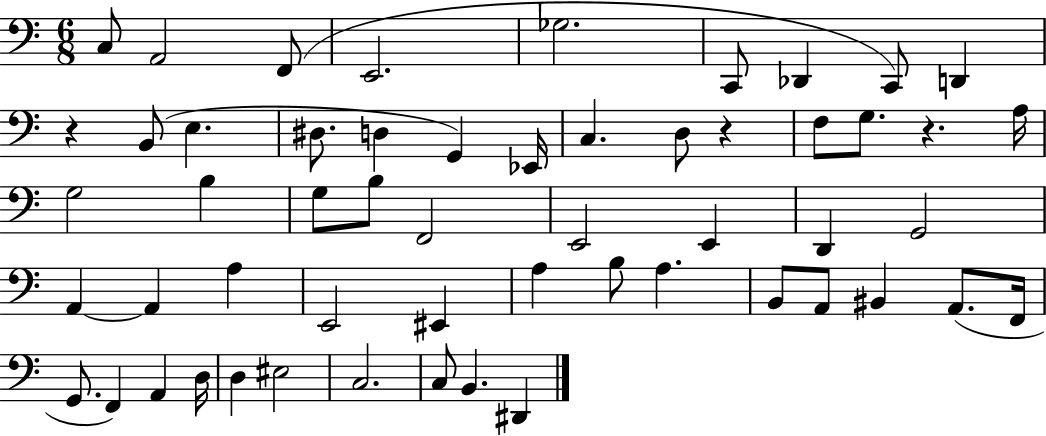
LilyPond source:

{
  \clef bass
  \numericTimeSignature
  \time 6/8
  \key c \major
  c8 a,2 f,8( | e,2. | ges2. | c,8 des,4 c,8) d,4 | \break r4 b,8( e4. | dis8. d4 g,4) ees,16 | c4. d8 r4 | f8 g8. r4. a16 | \break g2 b4 | g8 b8 f,2 | e,2 e,4 | d,4 g,2 | \break a,4~ a,4 a4 | e,2 eis,4 | a4 b8 a4. | b,8 a,8 bis,4 a,8.( f,16 | \break g,8. f,4) a,4 d16 | d4 eis2 | c2. | c8 b,4. dis,4 | \break \bar "|."
}